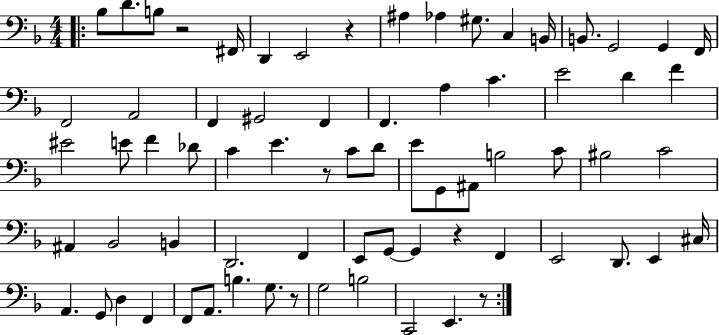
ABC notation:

X:1
T:
M:4/4
L:1/8
K:F clef=bass
|: B, D3/2 =B, z4 ^F,,/2 | D,,2 E,,4 z2 | ^A,2 _A,2 ^G,3/2 C,2 =B,,/2 | =B,,3/2 G,,4 G,,2 F,,/2 |
F,,4 A,,4 | F,,2 ^G,,4 F,,2 | F,,3 A,2 C3 | E4 D2 F2 |
^E4 =E F2 _D | C2 E3 z C D | E G,, ^A,, =B,4 C | ^B,4 C4 |
^A,,2 B,,4 =B,,2 | D,,6 F,,2 | E,, G,,- G,,2 z2 F,,2 | E,,4 D,,3/2 E,,2 ^C,/2 |
A,,3 G,, D,2 F,,2 | F,, A,,3/2 =B,3 G,3/2 z | G,4 =B,4 | C,,4 E,,3 z :|